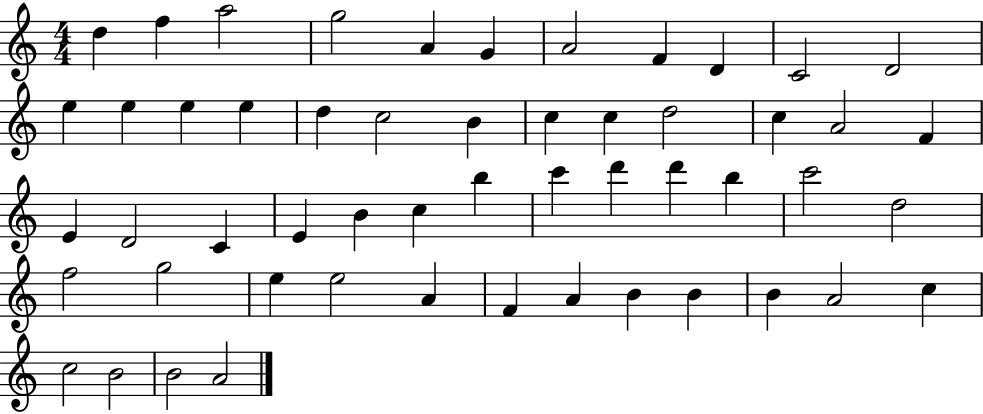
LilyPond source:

{
  \clef treble
  \numericTimeSignature
  \time 4/4
  \key c \major
  d''4 f''4 a''2 | g''2 a'4 g'4 | a'2 f'4 d'4 | c'2 d'2 | \break e''4 e''4 e''4 e''4 | d''4 c''2 b'4 | c''4 c''4 d''2 | c''4 a'2 f'4 | \break e'4 d'2 c'4 | e'4 b'4 c''4 b''4 | c'''4 d'''4 d'''4 b''4 | c'''2 d''2 | \break f''2 g''2 | e''4 e''2 a'4 | f'4 a'4 b'4 b'4 | b'4 a'2 c''4 | \break c''2 b'2 | b'2 a'2 | \bar "|."
}